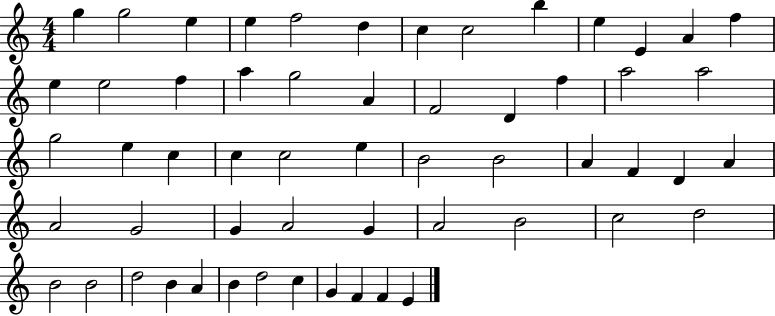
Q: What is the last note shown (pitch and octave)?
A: E4